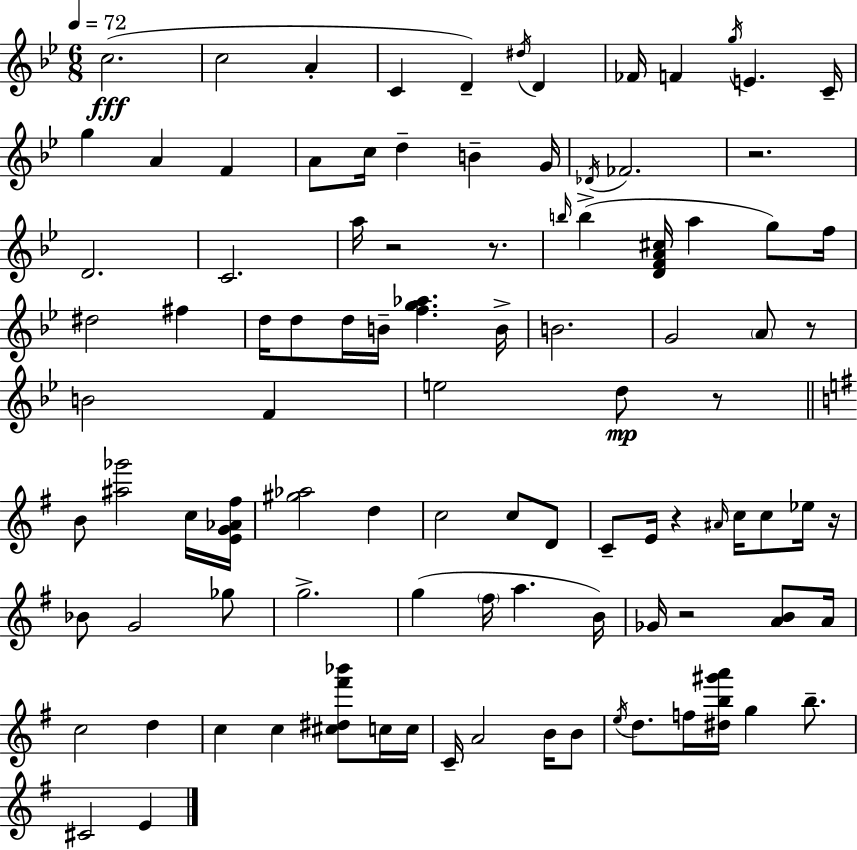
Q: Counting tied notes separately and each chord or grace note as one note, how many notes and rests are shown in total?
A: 99